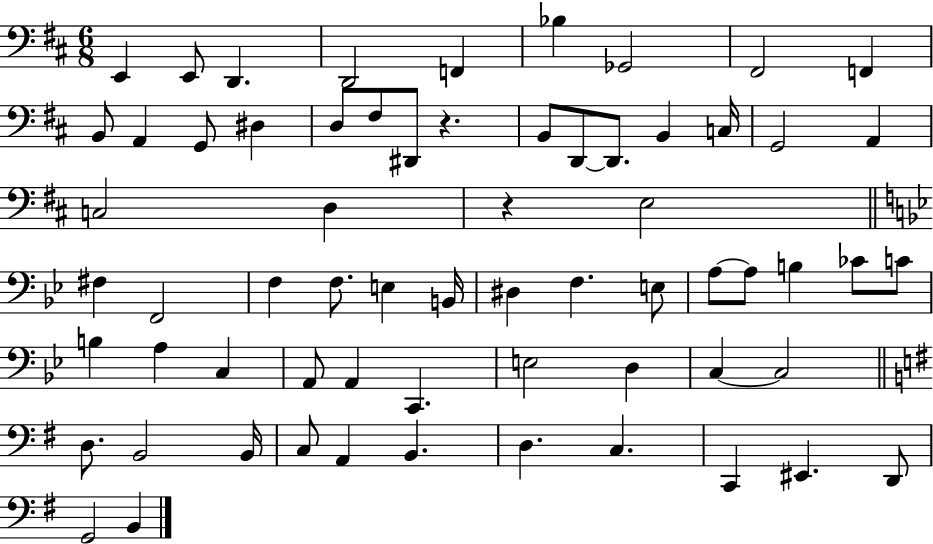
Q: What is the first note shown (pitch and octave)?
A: E2